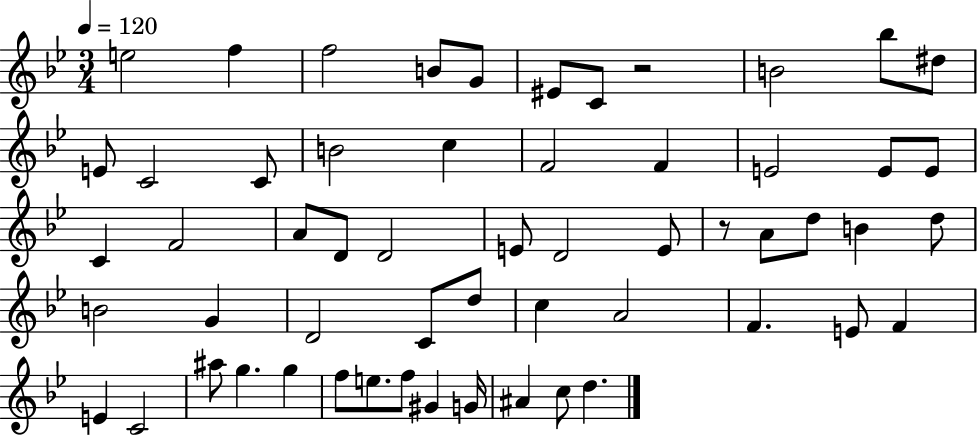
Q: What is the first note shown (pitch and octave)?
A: E5